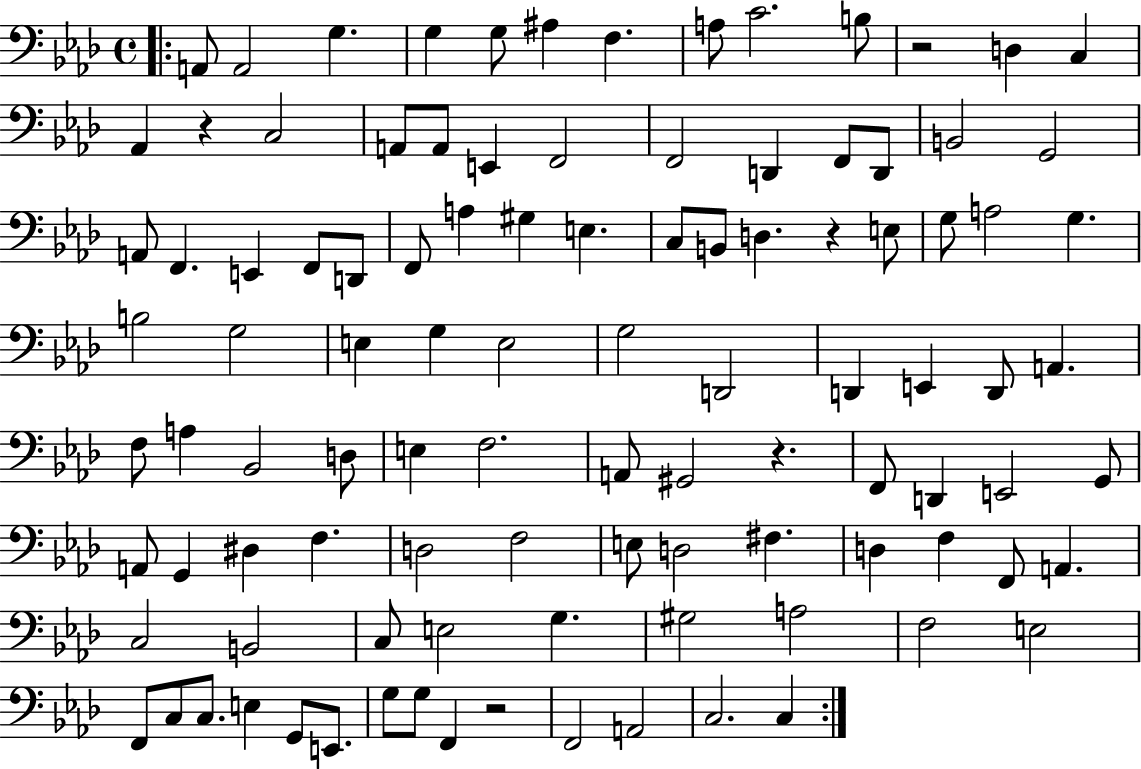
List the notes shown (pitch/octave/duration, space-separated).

A2/e A2/h G3/q. G3/q G3/e A#3/q F3/q. A3/e C4/h. B3/e R/h D3/q C3/q Ab2/q R/q C3/h A2/e A2/e E2/q F2/h F2/h D2/q F2/e D2/e B2/h G2/h A2/e F2/q. E2/q F2/e D2/e F2/e A3/q G#3/q E3/q. C3/e B2/e D3/q. R/q E3/e G3/e A3/h G3/q. B3/h G3/h E3/q G3/q E3/h G3/h D2/h D2/q E2/q D2/e A2/q. F3/e A3/q Bb2/h D3/e E3/q F3/h. A2/e G#2/h R/q. F2/e D2/q E2/h G2/e A2/e G2/q D#3/q F3/q. D3/h F3/h E3/e D3/h F#3/q. D3/q F3/q F2/e A2/q. C3/h B2/h C3/e E3/h G3/q. G#3/h A3/h F3/h E3/h F2/e C3/e C3/e. E3/q G2/e E2/e. G3/e G3/e F2/q R/h F2/h A2/h C3/h. C3/q